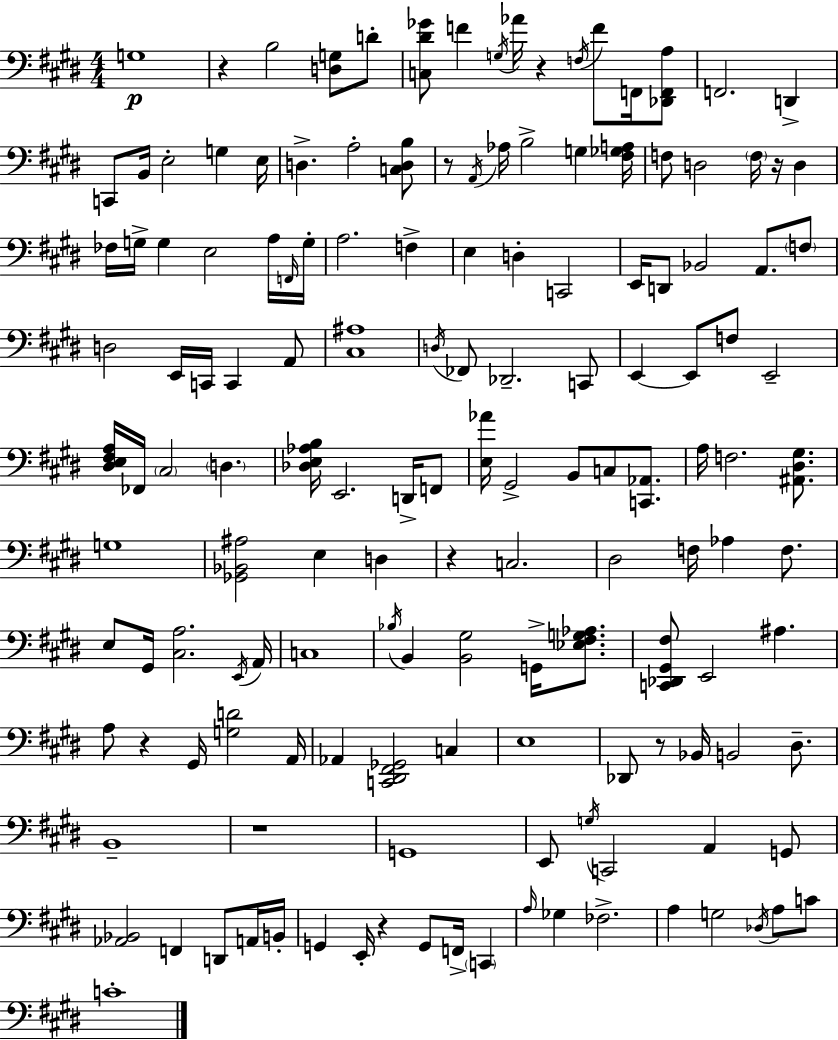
X:1
T:
M:4/4
L:1/8
K:E clef=bass
!p!=G,8 | z2 B,4 [=D,=G,] .=D | [=C,D_G] =F2 {/=G,/2} _A/2 z2 {/=F,/2} =F =F,,/2 [_D,,=F,,=A,] | =F,,6 !accent!=D,,2 |
=C,, B,,/2 .E,4 =G,2 E,/2 | !accent!=D,3 .A,4 [=C,=D,B,] | z {/A,,/2} _A,/2 !accent!B,4 =G,2 [F,_G,=A,]/2 | =F, =D,4 =F,/2 z/2 =D,2 |
_F,/2 !accent!=G,/2 =G,2 E,4 A,/2 {=F,,/2} .=G,/2 | A,6 !accent!=F,2 | E,2 .=D,2 =C,,4 | E,,/2 =D,, _B,,4 A,,3/2 =F, |
=D,4 E,,/2 =C,,/2 =C,,2 A,, | [C,^A,]8 | {/=D,/2} _F,, !tenuto!_D,,6 =C,, | E,,2- E,, =F, !tenuto!E,,4 |
[D,E,F,A,]/2 _F,,/2 C,4 =D,3 | [_D,E,_A,B,]/2 E,,6 !accent!=D,,/2 =F,, | [E,_A]/2 !accent!G,,4 B,, =C, [=C,,_A,,]3/2 | A,/2 =F,6 [^A,,D,G,]3/2 |
=G,8 | [_G,,_B,,^A,]4 E,2 =D,2 | z2 =C,6 | D,4 =F,/2 _A,2 =F,3/2 |
E, G,,/2 [C,A,]6 {/E,,/2} A,,/2 | =C,8 | {/_B,/2} =B,,2 [=B,,G,]4 !accent!=G,,/2 [_E,F,=G,_A,]3/2 | [=C,,_D,,G,,F,] E,,4 ^A,3 |
A, z2 G,,/2 [=G,=D]4 A,,/2 | _A,,2 [=C,,D,,F,,_G,,]4 =C,2 | E,8 | _D,, z _B,,/2 =B,,4 !tenuto!^D,3/2 |
!tenuto!B,,8 | z8 | =G,,8 | E,, {/=G,/2} =C,,4 A,,2 =G,, |
[_A,,_B,,]4 =F,,2 =D,, =A,,/2 .=B,,/2 | =G,,2 .E,,/2 z2 =G,, !accent!=F,,/2 =C,,2 | {A,/2} _G,2 !accent!_F,6 | A,2 =G,4 {/_D,/2} A, =C |
.=C8 |]